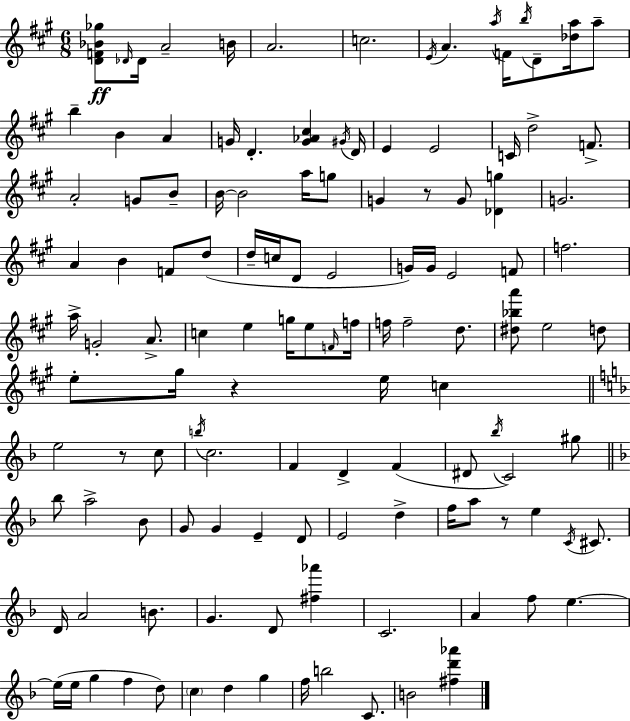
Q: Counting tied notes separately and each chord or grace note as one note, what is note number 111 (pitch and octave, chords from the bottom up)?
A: D5